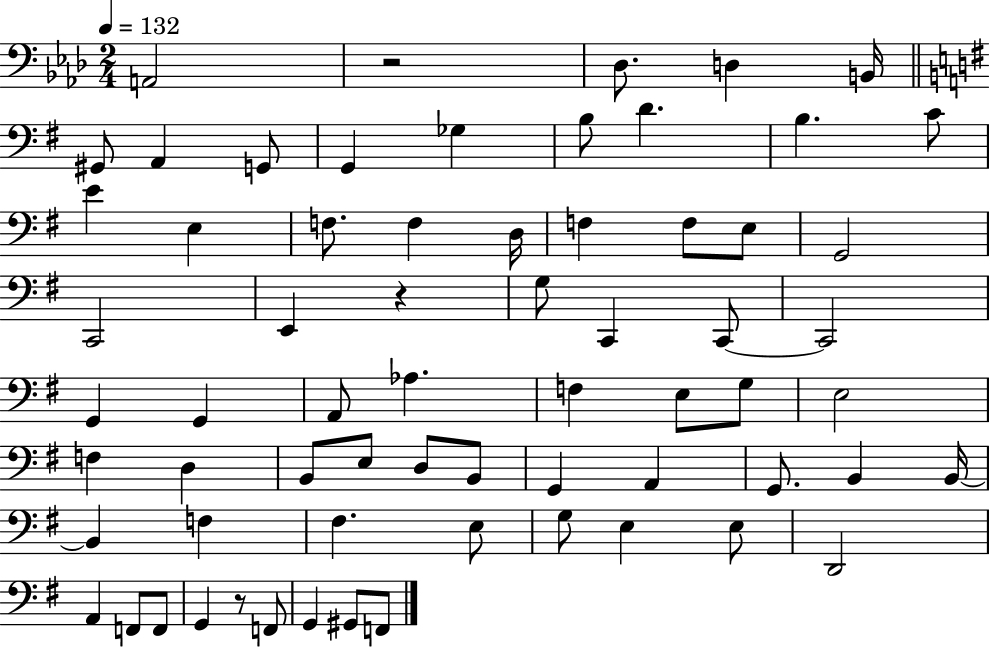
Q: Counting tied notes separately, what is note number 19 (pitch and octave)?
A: F3